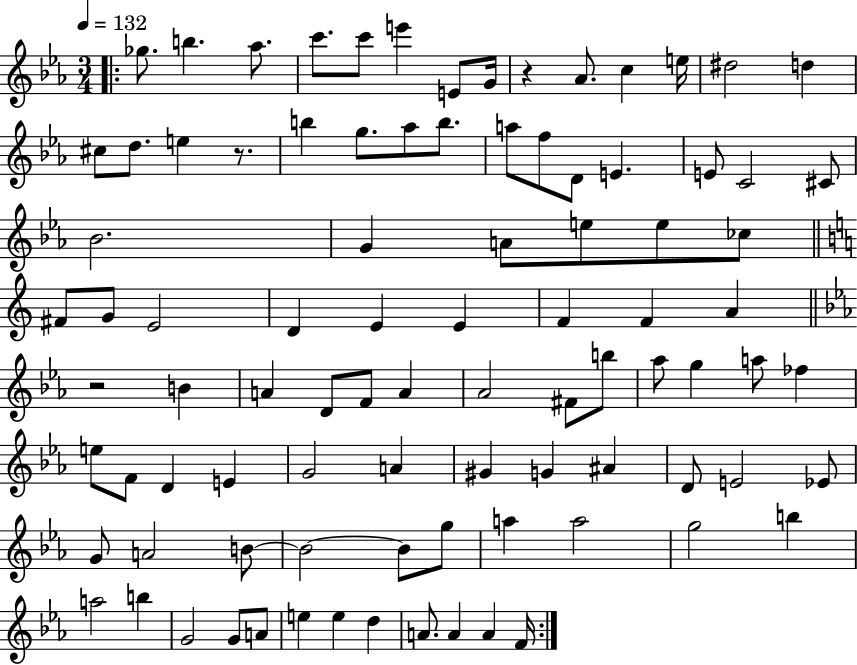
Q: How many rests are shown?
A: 3